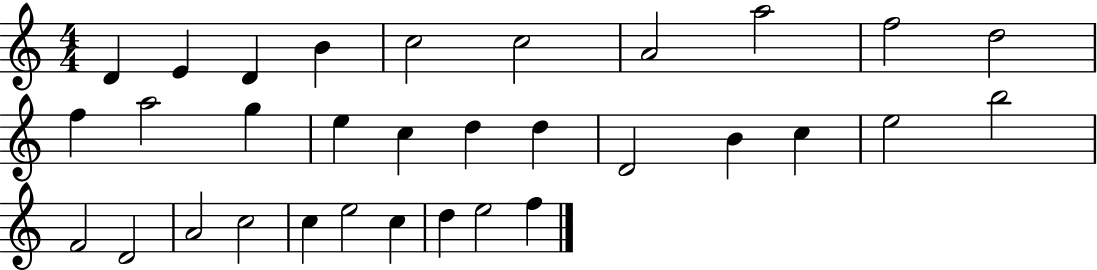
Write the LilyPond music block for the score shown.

{
  \clef treble
  \numericTimeSignature
  \time 4/4
  \key c \major
  d'4 e'4 d'4 b'4 | c''2 c''2 | a'2 a''2 | f''2 d''2 | \break f''4 a''2 g''4 | e''4 c''4 d''4 d''4 | d'2 b'4 c''4 | e''2 b''2 | \break f'2 d'2 | a'2 c''2 | c''4 e''2 c''4 | d''4 e''2 f''4 | \break \bar "|."
}